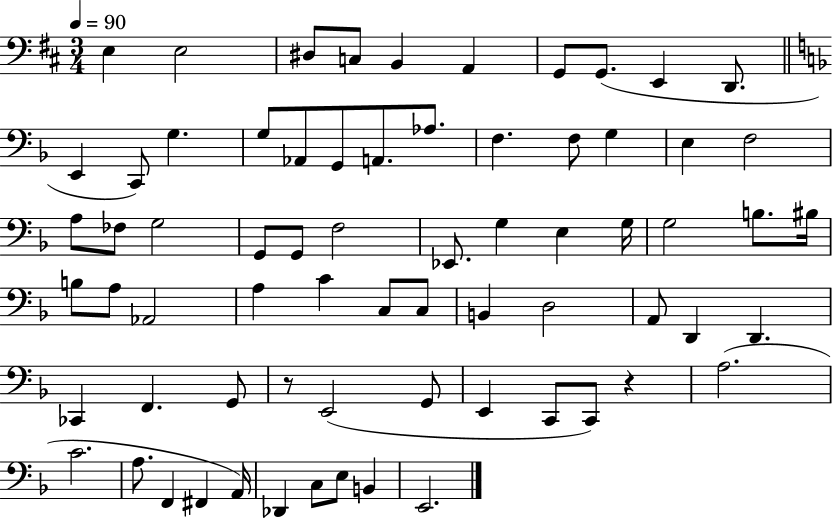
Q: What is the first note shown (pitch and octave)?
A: E3